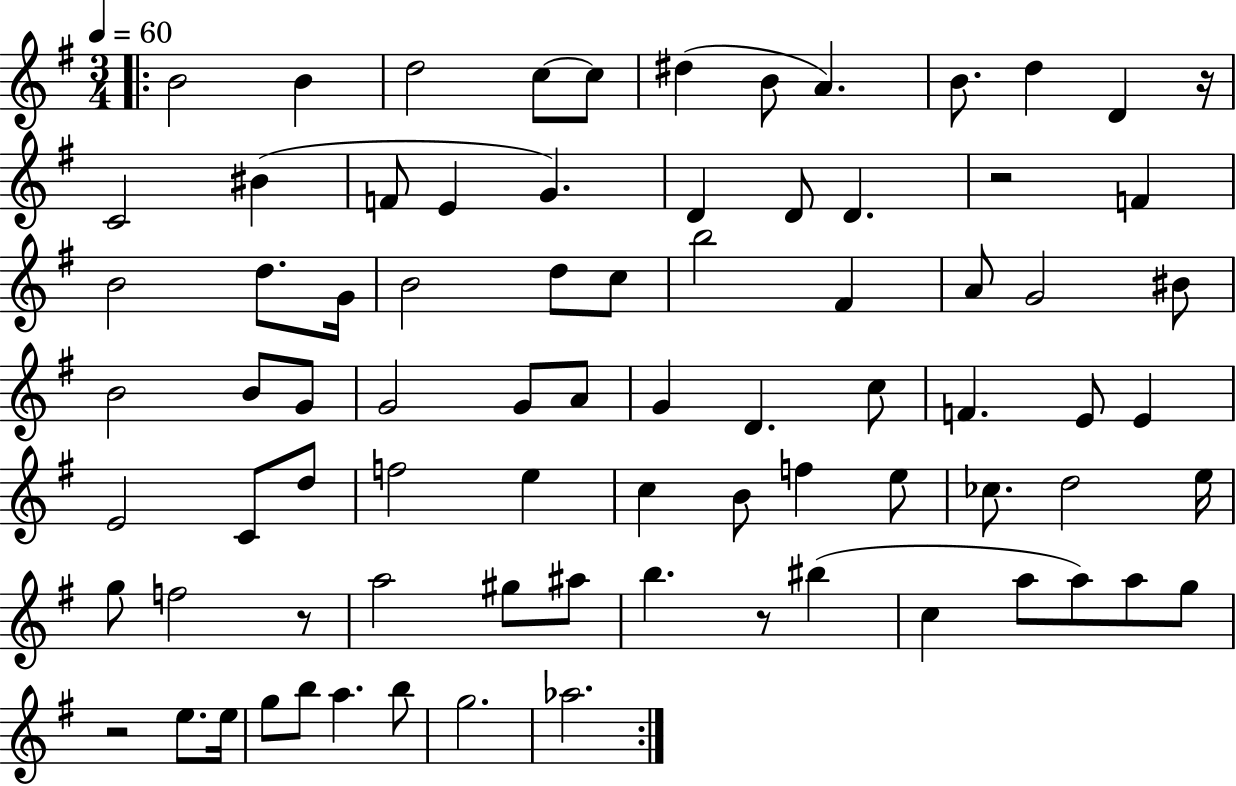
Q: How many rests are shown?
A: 5